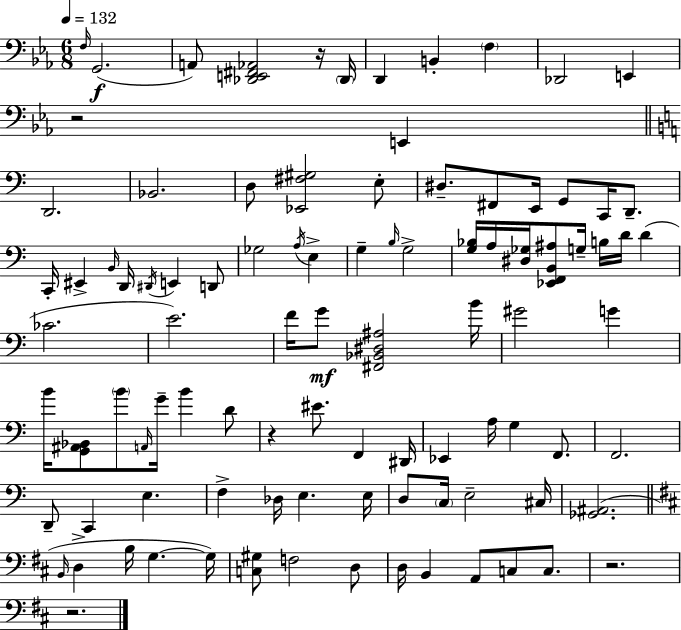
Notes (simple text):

{F3/s} G2/h. A2/e [Db2,E2,F#2,Ab2]/h R/s Db2/s D2/q B2/q F3/q Db2/h E2/q R/h E2/q D2/h. Bb2/h. D3/e [Eb2,F#3,G#3]/h E3/e D#3/e. F#2/e E2/s G2/e C2/s D2/e. C2/s E#2/q {B2/s} D2/s {D#2/s} E2/q D2/e Gb3/h {A3/s} E3/q G3/q {B3/s} G3/h [G3,Bb3]/s A3/s [D#3,Gb3]/s [Eb2,F2,B2,A#3]/e G3/s B3/s D4/s D4/q Cb4/h. E4/h. F4/s G4/e [F#2,Bb2,D#3,A#3]/h B4/s G#4/h G4/q B4/s [G2,A#2,Bb2]/e B4/e {A2/s} G4/s B4/q D4/e R/q E#4/e. F2/q D#2/s Eb2/q A3/s G3/q F2/e. F2/h. D2/e C2/q E3/q. F3/q Db3/s E3/q. E3/s D3/e C3/s E3/h C#3/s [Gb2,A#2]/h. {B2/s} D3/q B3/s G3/q. G3/s [C3,G#3]/e F3/h D3/e D3/s B2/q A2/e C3/e C3/e. R/h. R/h.